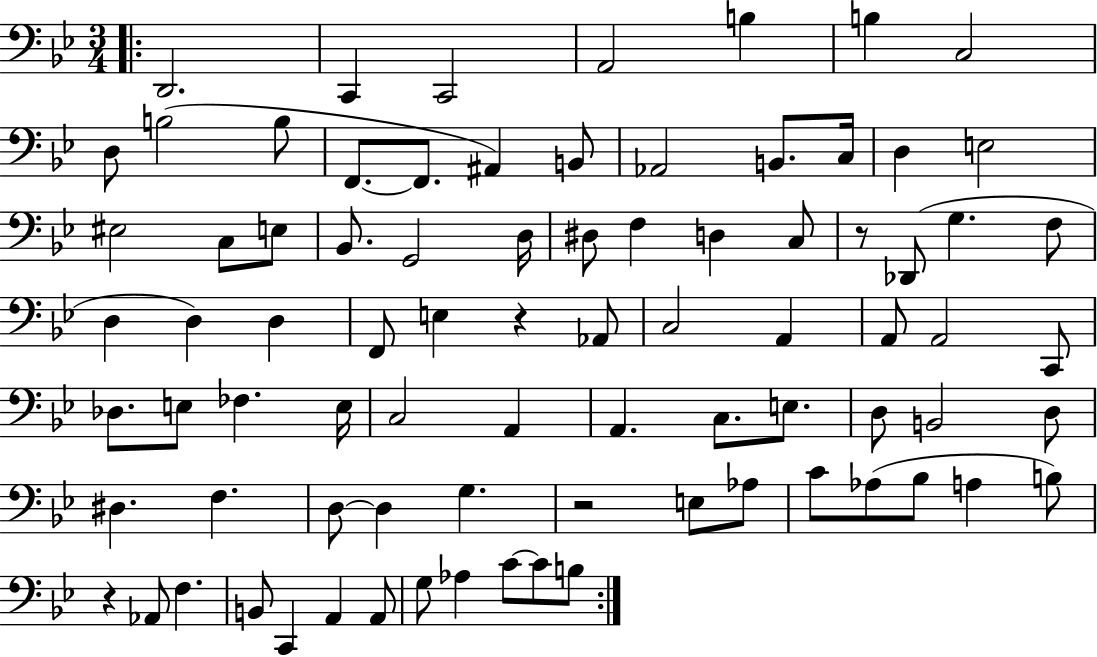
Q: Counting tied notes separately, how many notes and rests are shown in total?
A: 82